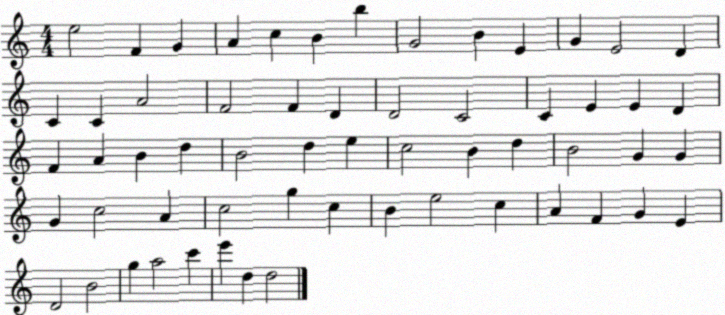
X:1
T:
M:4/4
L:1/8
K:C
e4 F2 G2 | A2 c2 B2 b2 | G4 B2 E2 | G2 E4 D2 |
C2 C2 A4 | F4 F2 D2 | D4 C4 | C2 E2 E2 D2 |
F2 A2 B2 d2 | B4 d2 e2 | c4 B2 d2 | B4 G2 G2 |
G2 c4 A2 | c4 g2 c2 | B2 e4 c2 | A2 F2 G2 E2 |
D4 B4 | g2 a4 c'2 | e'2 d2 d4 |]